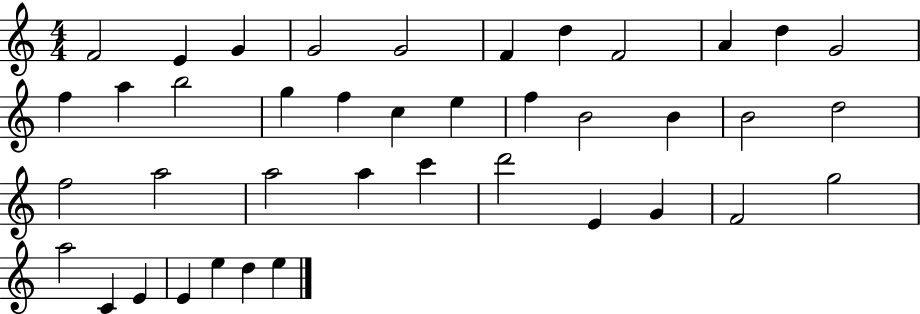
{
  \clef treble
  \numericTimeSignature
  \time 4/4
  \key c \major
  f'2 e'4 g'4 | g'2 g'2 | f'4 d''4 f'2 | a'4 d''4 g'2 | \break f''4 a''4 b''2 | g''4 f''4 c''4 e''4 | f''4 b'2 b'4 | b'2 d''2 | \break f''2 a''2 | a''2 a''4 c'''4 | d'''2 e'4 g'4 | f'2 g''2 | \break a''2 c'4 e'4 | e'4 e''4 d''4 e''4 | \bar "|."
}